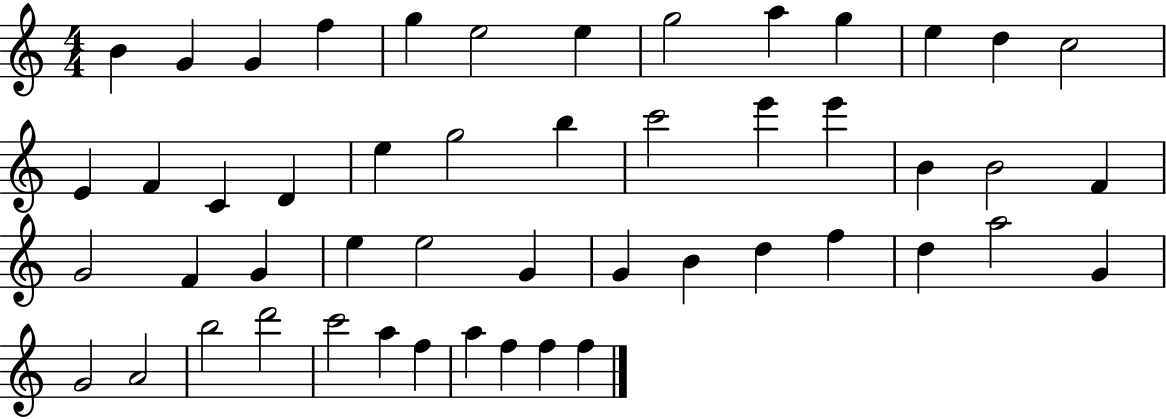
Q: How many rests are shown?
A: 0